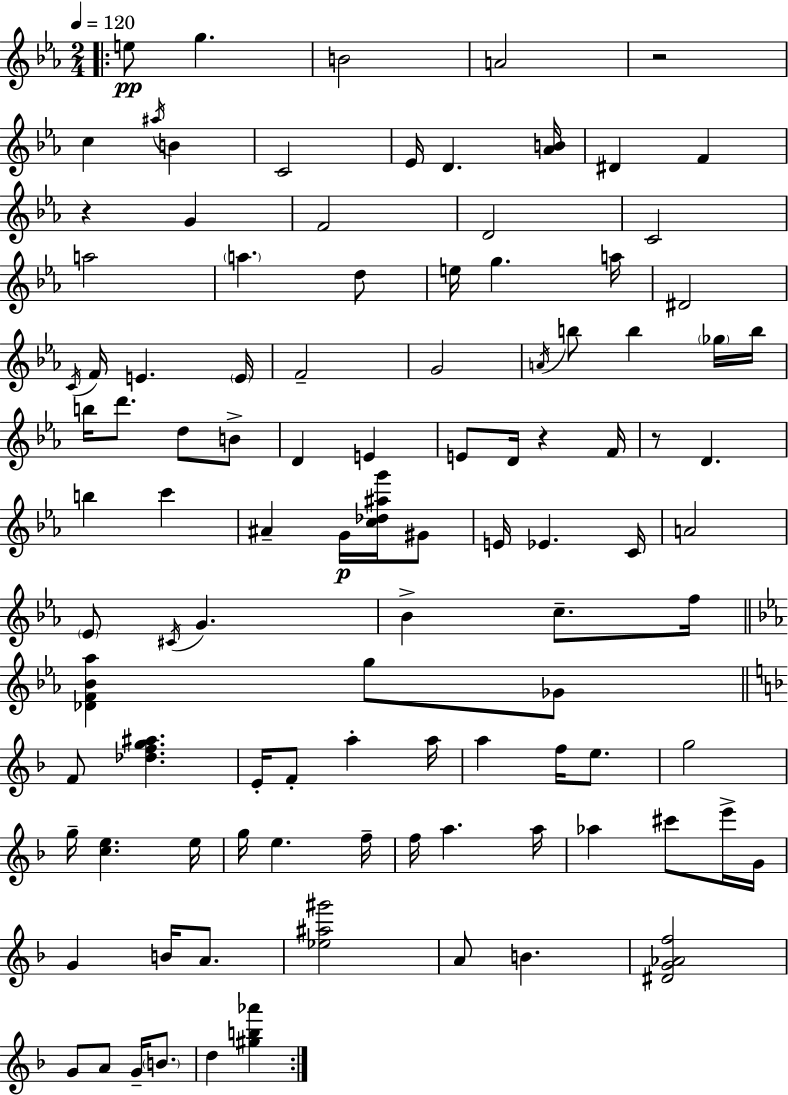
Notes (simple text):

E5/e G5/q. B4/h A4/h R/h C5/q {A#5/s} B4/q C4/h Eb4/s D4/q. [Ab4,B4]/s D#4/q F4/q R/q G4/q F4/h D4/h C4/h A5/h A5/q. D5/e E5/s G5/q. A5/s D#4/h {C4/s} F4/s E4/q. E4/s F4/h G4/h {A4/s} B5/e B5/q Gb5/s B5/s B5/s D6/e. D5/e B4/e D4/q E4/q E4/e D4/s R/q F4/s R/e D4/q. B5/q C6/q A#4/q G4/s [C5,Db5,A#5,G6]/s G#4/e E4/s Eb4/q. C4/s A4/h Eb4/e {C#4/s} G4/q. Bb4/q C5/e. F5/s [Db4,F4,Bb4,Ab5]/q G5/e Gb4/e F4/e [Db5,F5,G5,A#5]/q. E4/s F4/e A5/q A5/s A5/q F5/s E5/e. G5/h G5/s [C5,E5]/q. E5/s G5/s E5/q. F5/s F5/s A5/q. A5/s Ab5/q C#6/e E6/s G4/s G4/q B4/s A4/e. [Eb5,A#5,G#6]/h A4/e B4/q. [D#4,G4,Ab4,F5]/h G4/e A4/e G4/s B4/e. D5/q [G#5,B5,Ab6]/q